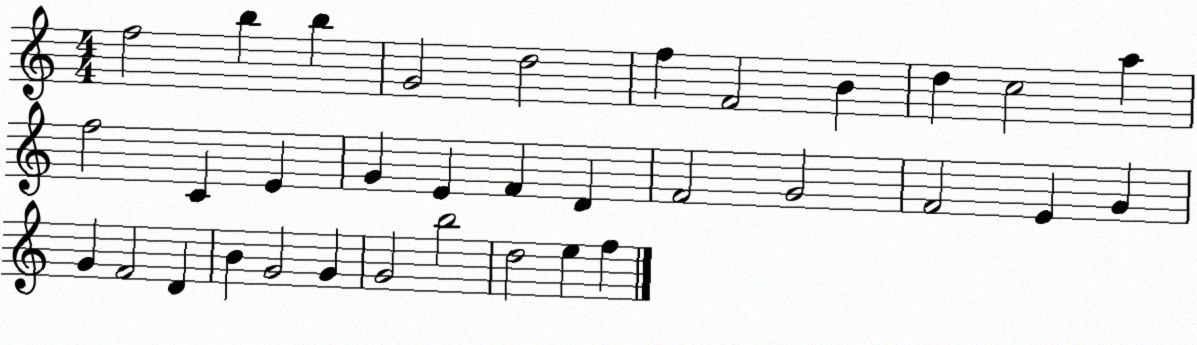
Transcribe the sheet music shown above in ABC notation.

X:1
T:
M:4/4
L:1/8
K:C
f4 b2 b2 | G4 d4 | f2 F4 B2 | d2 c4 a2 |
f4 C2 E2 | G2 E2 F2 D2 | F4 G4 | F4 E2 G2 |
G2 F4 D2 | B2 G4 G2 | G4 b4 | d4 e2 f2 |]